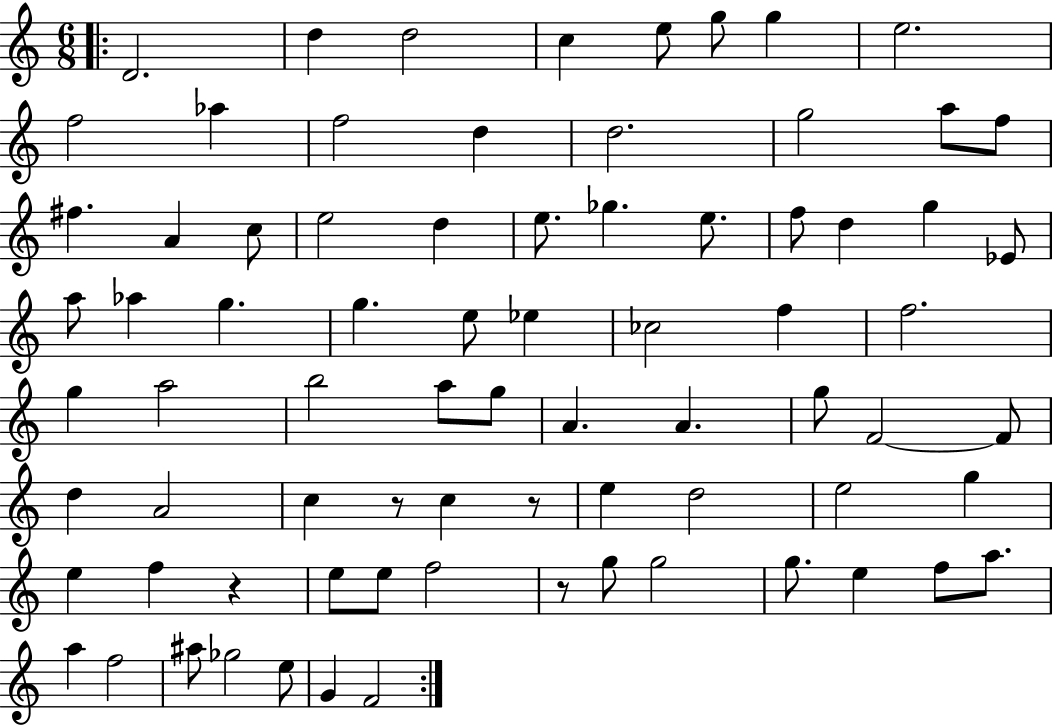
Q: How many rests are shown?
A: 4